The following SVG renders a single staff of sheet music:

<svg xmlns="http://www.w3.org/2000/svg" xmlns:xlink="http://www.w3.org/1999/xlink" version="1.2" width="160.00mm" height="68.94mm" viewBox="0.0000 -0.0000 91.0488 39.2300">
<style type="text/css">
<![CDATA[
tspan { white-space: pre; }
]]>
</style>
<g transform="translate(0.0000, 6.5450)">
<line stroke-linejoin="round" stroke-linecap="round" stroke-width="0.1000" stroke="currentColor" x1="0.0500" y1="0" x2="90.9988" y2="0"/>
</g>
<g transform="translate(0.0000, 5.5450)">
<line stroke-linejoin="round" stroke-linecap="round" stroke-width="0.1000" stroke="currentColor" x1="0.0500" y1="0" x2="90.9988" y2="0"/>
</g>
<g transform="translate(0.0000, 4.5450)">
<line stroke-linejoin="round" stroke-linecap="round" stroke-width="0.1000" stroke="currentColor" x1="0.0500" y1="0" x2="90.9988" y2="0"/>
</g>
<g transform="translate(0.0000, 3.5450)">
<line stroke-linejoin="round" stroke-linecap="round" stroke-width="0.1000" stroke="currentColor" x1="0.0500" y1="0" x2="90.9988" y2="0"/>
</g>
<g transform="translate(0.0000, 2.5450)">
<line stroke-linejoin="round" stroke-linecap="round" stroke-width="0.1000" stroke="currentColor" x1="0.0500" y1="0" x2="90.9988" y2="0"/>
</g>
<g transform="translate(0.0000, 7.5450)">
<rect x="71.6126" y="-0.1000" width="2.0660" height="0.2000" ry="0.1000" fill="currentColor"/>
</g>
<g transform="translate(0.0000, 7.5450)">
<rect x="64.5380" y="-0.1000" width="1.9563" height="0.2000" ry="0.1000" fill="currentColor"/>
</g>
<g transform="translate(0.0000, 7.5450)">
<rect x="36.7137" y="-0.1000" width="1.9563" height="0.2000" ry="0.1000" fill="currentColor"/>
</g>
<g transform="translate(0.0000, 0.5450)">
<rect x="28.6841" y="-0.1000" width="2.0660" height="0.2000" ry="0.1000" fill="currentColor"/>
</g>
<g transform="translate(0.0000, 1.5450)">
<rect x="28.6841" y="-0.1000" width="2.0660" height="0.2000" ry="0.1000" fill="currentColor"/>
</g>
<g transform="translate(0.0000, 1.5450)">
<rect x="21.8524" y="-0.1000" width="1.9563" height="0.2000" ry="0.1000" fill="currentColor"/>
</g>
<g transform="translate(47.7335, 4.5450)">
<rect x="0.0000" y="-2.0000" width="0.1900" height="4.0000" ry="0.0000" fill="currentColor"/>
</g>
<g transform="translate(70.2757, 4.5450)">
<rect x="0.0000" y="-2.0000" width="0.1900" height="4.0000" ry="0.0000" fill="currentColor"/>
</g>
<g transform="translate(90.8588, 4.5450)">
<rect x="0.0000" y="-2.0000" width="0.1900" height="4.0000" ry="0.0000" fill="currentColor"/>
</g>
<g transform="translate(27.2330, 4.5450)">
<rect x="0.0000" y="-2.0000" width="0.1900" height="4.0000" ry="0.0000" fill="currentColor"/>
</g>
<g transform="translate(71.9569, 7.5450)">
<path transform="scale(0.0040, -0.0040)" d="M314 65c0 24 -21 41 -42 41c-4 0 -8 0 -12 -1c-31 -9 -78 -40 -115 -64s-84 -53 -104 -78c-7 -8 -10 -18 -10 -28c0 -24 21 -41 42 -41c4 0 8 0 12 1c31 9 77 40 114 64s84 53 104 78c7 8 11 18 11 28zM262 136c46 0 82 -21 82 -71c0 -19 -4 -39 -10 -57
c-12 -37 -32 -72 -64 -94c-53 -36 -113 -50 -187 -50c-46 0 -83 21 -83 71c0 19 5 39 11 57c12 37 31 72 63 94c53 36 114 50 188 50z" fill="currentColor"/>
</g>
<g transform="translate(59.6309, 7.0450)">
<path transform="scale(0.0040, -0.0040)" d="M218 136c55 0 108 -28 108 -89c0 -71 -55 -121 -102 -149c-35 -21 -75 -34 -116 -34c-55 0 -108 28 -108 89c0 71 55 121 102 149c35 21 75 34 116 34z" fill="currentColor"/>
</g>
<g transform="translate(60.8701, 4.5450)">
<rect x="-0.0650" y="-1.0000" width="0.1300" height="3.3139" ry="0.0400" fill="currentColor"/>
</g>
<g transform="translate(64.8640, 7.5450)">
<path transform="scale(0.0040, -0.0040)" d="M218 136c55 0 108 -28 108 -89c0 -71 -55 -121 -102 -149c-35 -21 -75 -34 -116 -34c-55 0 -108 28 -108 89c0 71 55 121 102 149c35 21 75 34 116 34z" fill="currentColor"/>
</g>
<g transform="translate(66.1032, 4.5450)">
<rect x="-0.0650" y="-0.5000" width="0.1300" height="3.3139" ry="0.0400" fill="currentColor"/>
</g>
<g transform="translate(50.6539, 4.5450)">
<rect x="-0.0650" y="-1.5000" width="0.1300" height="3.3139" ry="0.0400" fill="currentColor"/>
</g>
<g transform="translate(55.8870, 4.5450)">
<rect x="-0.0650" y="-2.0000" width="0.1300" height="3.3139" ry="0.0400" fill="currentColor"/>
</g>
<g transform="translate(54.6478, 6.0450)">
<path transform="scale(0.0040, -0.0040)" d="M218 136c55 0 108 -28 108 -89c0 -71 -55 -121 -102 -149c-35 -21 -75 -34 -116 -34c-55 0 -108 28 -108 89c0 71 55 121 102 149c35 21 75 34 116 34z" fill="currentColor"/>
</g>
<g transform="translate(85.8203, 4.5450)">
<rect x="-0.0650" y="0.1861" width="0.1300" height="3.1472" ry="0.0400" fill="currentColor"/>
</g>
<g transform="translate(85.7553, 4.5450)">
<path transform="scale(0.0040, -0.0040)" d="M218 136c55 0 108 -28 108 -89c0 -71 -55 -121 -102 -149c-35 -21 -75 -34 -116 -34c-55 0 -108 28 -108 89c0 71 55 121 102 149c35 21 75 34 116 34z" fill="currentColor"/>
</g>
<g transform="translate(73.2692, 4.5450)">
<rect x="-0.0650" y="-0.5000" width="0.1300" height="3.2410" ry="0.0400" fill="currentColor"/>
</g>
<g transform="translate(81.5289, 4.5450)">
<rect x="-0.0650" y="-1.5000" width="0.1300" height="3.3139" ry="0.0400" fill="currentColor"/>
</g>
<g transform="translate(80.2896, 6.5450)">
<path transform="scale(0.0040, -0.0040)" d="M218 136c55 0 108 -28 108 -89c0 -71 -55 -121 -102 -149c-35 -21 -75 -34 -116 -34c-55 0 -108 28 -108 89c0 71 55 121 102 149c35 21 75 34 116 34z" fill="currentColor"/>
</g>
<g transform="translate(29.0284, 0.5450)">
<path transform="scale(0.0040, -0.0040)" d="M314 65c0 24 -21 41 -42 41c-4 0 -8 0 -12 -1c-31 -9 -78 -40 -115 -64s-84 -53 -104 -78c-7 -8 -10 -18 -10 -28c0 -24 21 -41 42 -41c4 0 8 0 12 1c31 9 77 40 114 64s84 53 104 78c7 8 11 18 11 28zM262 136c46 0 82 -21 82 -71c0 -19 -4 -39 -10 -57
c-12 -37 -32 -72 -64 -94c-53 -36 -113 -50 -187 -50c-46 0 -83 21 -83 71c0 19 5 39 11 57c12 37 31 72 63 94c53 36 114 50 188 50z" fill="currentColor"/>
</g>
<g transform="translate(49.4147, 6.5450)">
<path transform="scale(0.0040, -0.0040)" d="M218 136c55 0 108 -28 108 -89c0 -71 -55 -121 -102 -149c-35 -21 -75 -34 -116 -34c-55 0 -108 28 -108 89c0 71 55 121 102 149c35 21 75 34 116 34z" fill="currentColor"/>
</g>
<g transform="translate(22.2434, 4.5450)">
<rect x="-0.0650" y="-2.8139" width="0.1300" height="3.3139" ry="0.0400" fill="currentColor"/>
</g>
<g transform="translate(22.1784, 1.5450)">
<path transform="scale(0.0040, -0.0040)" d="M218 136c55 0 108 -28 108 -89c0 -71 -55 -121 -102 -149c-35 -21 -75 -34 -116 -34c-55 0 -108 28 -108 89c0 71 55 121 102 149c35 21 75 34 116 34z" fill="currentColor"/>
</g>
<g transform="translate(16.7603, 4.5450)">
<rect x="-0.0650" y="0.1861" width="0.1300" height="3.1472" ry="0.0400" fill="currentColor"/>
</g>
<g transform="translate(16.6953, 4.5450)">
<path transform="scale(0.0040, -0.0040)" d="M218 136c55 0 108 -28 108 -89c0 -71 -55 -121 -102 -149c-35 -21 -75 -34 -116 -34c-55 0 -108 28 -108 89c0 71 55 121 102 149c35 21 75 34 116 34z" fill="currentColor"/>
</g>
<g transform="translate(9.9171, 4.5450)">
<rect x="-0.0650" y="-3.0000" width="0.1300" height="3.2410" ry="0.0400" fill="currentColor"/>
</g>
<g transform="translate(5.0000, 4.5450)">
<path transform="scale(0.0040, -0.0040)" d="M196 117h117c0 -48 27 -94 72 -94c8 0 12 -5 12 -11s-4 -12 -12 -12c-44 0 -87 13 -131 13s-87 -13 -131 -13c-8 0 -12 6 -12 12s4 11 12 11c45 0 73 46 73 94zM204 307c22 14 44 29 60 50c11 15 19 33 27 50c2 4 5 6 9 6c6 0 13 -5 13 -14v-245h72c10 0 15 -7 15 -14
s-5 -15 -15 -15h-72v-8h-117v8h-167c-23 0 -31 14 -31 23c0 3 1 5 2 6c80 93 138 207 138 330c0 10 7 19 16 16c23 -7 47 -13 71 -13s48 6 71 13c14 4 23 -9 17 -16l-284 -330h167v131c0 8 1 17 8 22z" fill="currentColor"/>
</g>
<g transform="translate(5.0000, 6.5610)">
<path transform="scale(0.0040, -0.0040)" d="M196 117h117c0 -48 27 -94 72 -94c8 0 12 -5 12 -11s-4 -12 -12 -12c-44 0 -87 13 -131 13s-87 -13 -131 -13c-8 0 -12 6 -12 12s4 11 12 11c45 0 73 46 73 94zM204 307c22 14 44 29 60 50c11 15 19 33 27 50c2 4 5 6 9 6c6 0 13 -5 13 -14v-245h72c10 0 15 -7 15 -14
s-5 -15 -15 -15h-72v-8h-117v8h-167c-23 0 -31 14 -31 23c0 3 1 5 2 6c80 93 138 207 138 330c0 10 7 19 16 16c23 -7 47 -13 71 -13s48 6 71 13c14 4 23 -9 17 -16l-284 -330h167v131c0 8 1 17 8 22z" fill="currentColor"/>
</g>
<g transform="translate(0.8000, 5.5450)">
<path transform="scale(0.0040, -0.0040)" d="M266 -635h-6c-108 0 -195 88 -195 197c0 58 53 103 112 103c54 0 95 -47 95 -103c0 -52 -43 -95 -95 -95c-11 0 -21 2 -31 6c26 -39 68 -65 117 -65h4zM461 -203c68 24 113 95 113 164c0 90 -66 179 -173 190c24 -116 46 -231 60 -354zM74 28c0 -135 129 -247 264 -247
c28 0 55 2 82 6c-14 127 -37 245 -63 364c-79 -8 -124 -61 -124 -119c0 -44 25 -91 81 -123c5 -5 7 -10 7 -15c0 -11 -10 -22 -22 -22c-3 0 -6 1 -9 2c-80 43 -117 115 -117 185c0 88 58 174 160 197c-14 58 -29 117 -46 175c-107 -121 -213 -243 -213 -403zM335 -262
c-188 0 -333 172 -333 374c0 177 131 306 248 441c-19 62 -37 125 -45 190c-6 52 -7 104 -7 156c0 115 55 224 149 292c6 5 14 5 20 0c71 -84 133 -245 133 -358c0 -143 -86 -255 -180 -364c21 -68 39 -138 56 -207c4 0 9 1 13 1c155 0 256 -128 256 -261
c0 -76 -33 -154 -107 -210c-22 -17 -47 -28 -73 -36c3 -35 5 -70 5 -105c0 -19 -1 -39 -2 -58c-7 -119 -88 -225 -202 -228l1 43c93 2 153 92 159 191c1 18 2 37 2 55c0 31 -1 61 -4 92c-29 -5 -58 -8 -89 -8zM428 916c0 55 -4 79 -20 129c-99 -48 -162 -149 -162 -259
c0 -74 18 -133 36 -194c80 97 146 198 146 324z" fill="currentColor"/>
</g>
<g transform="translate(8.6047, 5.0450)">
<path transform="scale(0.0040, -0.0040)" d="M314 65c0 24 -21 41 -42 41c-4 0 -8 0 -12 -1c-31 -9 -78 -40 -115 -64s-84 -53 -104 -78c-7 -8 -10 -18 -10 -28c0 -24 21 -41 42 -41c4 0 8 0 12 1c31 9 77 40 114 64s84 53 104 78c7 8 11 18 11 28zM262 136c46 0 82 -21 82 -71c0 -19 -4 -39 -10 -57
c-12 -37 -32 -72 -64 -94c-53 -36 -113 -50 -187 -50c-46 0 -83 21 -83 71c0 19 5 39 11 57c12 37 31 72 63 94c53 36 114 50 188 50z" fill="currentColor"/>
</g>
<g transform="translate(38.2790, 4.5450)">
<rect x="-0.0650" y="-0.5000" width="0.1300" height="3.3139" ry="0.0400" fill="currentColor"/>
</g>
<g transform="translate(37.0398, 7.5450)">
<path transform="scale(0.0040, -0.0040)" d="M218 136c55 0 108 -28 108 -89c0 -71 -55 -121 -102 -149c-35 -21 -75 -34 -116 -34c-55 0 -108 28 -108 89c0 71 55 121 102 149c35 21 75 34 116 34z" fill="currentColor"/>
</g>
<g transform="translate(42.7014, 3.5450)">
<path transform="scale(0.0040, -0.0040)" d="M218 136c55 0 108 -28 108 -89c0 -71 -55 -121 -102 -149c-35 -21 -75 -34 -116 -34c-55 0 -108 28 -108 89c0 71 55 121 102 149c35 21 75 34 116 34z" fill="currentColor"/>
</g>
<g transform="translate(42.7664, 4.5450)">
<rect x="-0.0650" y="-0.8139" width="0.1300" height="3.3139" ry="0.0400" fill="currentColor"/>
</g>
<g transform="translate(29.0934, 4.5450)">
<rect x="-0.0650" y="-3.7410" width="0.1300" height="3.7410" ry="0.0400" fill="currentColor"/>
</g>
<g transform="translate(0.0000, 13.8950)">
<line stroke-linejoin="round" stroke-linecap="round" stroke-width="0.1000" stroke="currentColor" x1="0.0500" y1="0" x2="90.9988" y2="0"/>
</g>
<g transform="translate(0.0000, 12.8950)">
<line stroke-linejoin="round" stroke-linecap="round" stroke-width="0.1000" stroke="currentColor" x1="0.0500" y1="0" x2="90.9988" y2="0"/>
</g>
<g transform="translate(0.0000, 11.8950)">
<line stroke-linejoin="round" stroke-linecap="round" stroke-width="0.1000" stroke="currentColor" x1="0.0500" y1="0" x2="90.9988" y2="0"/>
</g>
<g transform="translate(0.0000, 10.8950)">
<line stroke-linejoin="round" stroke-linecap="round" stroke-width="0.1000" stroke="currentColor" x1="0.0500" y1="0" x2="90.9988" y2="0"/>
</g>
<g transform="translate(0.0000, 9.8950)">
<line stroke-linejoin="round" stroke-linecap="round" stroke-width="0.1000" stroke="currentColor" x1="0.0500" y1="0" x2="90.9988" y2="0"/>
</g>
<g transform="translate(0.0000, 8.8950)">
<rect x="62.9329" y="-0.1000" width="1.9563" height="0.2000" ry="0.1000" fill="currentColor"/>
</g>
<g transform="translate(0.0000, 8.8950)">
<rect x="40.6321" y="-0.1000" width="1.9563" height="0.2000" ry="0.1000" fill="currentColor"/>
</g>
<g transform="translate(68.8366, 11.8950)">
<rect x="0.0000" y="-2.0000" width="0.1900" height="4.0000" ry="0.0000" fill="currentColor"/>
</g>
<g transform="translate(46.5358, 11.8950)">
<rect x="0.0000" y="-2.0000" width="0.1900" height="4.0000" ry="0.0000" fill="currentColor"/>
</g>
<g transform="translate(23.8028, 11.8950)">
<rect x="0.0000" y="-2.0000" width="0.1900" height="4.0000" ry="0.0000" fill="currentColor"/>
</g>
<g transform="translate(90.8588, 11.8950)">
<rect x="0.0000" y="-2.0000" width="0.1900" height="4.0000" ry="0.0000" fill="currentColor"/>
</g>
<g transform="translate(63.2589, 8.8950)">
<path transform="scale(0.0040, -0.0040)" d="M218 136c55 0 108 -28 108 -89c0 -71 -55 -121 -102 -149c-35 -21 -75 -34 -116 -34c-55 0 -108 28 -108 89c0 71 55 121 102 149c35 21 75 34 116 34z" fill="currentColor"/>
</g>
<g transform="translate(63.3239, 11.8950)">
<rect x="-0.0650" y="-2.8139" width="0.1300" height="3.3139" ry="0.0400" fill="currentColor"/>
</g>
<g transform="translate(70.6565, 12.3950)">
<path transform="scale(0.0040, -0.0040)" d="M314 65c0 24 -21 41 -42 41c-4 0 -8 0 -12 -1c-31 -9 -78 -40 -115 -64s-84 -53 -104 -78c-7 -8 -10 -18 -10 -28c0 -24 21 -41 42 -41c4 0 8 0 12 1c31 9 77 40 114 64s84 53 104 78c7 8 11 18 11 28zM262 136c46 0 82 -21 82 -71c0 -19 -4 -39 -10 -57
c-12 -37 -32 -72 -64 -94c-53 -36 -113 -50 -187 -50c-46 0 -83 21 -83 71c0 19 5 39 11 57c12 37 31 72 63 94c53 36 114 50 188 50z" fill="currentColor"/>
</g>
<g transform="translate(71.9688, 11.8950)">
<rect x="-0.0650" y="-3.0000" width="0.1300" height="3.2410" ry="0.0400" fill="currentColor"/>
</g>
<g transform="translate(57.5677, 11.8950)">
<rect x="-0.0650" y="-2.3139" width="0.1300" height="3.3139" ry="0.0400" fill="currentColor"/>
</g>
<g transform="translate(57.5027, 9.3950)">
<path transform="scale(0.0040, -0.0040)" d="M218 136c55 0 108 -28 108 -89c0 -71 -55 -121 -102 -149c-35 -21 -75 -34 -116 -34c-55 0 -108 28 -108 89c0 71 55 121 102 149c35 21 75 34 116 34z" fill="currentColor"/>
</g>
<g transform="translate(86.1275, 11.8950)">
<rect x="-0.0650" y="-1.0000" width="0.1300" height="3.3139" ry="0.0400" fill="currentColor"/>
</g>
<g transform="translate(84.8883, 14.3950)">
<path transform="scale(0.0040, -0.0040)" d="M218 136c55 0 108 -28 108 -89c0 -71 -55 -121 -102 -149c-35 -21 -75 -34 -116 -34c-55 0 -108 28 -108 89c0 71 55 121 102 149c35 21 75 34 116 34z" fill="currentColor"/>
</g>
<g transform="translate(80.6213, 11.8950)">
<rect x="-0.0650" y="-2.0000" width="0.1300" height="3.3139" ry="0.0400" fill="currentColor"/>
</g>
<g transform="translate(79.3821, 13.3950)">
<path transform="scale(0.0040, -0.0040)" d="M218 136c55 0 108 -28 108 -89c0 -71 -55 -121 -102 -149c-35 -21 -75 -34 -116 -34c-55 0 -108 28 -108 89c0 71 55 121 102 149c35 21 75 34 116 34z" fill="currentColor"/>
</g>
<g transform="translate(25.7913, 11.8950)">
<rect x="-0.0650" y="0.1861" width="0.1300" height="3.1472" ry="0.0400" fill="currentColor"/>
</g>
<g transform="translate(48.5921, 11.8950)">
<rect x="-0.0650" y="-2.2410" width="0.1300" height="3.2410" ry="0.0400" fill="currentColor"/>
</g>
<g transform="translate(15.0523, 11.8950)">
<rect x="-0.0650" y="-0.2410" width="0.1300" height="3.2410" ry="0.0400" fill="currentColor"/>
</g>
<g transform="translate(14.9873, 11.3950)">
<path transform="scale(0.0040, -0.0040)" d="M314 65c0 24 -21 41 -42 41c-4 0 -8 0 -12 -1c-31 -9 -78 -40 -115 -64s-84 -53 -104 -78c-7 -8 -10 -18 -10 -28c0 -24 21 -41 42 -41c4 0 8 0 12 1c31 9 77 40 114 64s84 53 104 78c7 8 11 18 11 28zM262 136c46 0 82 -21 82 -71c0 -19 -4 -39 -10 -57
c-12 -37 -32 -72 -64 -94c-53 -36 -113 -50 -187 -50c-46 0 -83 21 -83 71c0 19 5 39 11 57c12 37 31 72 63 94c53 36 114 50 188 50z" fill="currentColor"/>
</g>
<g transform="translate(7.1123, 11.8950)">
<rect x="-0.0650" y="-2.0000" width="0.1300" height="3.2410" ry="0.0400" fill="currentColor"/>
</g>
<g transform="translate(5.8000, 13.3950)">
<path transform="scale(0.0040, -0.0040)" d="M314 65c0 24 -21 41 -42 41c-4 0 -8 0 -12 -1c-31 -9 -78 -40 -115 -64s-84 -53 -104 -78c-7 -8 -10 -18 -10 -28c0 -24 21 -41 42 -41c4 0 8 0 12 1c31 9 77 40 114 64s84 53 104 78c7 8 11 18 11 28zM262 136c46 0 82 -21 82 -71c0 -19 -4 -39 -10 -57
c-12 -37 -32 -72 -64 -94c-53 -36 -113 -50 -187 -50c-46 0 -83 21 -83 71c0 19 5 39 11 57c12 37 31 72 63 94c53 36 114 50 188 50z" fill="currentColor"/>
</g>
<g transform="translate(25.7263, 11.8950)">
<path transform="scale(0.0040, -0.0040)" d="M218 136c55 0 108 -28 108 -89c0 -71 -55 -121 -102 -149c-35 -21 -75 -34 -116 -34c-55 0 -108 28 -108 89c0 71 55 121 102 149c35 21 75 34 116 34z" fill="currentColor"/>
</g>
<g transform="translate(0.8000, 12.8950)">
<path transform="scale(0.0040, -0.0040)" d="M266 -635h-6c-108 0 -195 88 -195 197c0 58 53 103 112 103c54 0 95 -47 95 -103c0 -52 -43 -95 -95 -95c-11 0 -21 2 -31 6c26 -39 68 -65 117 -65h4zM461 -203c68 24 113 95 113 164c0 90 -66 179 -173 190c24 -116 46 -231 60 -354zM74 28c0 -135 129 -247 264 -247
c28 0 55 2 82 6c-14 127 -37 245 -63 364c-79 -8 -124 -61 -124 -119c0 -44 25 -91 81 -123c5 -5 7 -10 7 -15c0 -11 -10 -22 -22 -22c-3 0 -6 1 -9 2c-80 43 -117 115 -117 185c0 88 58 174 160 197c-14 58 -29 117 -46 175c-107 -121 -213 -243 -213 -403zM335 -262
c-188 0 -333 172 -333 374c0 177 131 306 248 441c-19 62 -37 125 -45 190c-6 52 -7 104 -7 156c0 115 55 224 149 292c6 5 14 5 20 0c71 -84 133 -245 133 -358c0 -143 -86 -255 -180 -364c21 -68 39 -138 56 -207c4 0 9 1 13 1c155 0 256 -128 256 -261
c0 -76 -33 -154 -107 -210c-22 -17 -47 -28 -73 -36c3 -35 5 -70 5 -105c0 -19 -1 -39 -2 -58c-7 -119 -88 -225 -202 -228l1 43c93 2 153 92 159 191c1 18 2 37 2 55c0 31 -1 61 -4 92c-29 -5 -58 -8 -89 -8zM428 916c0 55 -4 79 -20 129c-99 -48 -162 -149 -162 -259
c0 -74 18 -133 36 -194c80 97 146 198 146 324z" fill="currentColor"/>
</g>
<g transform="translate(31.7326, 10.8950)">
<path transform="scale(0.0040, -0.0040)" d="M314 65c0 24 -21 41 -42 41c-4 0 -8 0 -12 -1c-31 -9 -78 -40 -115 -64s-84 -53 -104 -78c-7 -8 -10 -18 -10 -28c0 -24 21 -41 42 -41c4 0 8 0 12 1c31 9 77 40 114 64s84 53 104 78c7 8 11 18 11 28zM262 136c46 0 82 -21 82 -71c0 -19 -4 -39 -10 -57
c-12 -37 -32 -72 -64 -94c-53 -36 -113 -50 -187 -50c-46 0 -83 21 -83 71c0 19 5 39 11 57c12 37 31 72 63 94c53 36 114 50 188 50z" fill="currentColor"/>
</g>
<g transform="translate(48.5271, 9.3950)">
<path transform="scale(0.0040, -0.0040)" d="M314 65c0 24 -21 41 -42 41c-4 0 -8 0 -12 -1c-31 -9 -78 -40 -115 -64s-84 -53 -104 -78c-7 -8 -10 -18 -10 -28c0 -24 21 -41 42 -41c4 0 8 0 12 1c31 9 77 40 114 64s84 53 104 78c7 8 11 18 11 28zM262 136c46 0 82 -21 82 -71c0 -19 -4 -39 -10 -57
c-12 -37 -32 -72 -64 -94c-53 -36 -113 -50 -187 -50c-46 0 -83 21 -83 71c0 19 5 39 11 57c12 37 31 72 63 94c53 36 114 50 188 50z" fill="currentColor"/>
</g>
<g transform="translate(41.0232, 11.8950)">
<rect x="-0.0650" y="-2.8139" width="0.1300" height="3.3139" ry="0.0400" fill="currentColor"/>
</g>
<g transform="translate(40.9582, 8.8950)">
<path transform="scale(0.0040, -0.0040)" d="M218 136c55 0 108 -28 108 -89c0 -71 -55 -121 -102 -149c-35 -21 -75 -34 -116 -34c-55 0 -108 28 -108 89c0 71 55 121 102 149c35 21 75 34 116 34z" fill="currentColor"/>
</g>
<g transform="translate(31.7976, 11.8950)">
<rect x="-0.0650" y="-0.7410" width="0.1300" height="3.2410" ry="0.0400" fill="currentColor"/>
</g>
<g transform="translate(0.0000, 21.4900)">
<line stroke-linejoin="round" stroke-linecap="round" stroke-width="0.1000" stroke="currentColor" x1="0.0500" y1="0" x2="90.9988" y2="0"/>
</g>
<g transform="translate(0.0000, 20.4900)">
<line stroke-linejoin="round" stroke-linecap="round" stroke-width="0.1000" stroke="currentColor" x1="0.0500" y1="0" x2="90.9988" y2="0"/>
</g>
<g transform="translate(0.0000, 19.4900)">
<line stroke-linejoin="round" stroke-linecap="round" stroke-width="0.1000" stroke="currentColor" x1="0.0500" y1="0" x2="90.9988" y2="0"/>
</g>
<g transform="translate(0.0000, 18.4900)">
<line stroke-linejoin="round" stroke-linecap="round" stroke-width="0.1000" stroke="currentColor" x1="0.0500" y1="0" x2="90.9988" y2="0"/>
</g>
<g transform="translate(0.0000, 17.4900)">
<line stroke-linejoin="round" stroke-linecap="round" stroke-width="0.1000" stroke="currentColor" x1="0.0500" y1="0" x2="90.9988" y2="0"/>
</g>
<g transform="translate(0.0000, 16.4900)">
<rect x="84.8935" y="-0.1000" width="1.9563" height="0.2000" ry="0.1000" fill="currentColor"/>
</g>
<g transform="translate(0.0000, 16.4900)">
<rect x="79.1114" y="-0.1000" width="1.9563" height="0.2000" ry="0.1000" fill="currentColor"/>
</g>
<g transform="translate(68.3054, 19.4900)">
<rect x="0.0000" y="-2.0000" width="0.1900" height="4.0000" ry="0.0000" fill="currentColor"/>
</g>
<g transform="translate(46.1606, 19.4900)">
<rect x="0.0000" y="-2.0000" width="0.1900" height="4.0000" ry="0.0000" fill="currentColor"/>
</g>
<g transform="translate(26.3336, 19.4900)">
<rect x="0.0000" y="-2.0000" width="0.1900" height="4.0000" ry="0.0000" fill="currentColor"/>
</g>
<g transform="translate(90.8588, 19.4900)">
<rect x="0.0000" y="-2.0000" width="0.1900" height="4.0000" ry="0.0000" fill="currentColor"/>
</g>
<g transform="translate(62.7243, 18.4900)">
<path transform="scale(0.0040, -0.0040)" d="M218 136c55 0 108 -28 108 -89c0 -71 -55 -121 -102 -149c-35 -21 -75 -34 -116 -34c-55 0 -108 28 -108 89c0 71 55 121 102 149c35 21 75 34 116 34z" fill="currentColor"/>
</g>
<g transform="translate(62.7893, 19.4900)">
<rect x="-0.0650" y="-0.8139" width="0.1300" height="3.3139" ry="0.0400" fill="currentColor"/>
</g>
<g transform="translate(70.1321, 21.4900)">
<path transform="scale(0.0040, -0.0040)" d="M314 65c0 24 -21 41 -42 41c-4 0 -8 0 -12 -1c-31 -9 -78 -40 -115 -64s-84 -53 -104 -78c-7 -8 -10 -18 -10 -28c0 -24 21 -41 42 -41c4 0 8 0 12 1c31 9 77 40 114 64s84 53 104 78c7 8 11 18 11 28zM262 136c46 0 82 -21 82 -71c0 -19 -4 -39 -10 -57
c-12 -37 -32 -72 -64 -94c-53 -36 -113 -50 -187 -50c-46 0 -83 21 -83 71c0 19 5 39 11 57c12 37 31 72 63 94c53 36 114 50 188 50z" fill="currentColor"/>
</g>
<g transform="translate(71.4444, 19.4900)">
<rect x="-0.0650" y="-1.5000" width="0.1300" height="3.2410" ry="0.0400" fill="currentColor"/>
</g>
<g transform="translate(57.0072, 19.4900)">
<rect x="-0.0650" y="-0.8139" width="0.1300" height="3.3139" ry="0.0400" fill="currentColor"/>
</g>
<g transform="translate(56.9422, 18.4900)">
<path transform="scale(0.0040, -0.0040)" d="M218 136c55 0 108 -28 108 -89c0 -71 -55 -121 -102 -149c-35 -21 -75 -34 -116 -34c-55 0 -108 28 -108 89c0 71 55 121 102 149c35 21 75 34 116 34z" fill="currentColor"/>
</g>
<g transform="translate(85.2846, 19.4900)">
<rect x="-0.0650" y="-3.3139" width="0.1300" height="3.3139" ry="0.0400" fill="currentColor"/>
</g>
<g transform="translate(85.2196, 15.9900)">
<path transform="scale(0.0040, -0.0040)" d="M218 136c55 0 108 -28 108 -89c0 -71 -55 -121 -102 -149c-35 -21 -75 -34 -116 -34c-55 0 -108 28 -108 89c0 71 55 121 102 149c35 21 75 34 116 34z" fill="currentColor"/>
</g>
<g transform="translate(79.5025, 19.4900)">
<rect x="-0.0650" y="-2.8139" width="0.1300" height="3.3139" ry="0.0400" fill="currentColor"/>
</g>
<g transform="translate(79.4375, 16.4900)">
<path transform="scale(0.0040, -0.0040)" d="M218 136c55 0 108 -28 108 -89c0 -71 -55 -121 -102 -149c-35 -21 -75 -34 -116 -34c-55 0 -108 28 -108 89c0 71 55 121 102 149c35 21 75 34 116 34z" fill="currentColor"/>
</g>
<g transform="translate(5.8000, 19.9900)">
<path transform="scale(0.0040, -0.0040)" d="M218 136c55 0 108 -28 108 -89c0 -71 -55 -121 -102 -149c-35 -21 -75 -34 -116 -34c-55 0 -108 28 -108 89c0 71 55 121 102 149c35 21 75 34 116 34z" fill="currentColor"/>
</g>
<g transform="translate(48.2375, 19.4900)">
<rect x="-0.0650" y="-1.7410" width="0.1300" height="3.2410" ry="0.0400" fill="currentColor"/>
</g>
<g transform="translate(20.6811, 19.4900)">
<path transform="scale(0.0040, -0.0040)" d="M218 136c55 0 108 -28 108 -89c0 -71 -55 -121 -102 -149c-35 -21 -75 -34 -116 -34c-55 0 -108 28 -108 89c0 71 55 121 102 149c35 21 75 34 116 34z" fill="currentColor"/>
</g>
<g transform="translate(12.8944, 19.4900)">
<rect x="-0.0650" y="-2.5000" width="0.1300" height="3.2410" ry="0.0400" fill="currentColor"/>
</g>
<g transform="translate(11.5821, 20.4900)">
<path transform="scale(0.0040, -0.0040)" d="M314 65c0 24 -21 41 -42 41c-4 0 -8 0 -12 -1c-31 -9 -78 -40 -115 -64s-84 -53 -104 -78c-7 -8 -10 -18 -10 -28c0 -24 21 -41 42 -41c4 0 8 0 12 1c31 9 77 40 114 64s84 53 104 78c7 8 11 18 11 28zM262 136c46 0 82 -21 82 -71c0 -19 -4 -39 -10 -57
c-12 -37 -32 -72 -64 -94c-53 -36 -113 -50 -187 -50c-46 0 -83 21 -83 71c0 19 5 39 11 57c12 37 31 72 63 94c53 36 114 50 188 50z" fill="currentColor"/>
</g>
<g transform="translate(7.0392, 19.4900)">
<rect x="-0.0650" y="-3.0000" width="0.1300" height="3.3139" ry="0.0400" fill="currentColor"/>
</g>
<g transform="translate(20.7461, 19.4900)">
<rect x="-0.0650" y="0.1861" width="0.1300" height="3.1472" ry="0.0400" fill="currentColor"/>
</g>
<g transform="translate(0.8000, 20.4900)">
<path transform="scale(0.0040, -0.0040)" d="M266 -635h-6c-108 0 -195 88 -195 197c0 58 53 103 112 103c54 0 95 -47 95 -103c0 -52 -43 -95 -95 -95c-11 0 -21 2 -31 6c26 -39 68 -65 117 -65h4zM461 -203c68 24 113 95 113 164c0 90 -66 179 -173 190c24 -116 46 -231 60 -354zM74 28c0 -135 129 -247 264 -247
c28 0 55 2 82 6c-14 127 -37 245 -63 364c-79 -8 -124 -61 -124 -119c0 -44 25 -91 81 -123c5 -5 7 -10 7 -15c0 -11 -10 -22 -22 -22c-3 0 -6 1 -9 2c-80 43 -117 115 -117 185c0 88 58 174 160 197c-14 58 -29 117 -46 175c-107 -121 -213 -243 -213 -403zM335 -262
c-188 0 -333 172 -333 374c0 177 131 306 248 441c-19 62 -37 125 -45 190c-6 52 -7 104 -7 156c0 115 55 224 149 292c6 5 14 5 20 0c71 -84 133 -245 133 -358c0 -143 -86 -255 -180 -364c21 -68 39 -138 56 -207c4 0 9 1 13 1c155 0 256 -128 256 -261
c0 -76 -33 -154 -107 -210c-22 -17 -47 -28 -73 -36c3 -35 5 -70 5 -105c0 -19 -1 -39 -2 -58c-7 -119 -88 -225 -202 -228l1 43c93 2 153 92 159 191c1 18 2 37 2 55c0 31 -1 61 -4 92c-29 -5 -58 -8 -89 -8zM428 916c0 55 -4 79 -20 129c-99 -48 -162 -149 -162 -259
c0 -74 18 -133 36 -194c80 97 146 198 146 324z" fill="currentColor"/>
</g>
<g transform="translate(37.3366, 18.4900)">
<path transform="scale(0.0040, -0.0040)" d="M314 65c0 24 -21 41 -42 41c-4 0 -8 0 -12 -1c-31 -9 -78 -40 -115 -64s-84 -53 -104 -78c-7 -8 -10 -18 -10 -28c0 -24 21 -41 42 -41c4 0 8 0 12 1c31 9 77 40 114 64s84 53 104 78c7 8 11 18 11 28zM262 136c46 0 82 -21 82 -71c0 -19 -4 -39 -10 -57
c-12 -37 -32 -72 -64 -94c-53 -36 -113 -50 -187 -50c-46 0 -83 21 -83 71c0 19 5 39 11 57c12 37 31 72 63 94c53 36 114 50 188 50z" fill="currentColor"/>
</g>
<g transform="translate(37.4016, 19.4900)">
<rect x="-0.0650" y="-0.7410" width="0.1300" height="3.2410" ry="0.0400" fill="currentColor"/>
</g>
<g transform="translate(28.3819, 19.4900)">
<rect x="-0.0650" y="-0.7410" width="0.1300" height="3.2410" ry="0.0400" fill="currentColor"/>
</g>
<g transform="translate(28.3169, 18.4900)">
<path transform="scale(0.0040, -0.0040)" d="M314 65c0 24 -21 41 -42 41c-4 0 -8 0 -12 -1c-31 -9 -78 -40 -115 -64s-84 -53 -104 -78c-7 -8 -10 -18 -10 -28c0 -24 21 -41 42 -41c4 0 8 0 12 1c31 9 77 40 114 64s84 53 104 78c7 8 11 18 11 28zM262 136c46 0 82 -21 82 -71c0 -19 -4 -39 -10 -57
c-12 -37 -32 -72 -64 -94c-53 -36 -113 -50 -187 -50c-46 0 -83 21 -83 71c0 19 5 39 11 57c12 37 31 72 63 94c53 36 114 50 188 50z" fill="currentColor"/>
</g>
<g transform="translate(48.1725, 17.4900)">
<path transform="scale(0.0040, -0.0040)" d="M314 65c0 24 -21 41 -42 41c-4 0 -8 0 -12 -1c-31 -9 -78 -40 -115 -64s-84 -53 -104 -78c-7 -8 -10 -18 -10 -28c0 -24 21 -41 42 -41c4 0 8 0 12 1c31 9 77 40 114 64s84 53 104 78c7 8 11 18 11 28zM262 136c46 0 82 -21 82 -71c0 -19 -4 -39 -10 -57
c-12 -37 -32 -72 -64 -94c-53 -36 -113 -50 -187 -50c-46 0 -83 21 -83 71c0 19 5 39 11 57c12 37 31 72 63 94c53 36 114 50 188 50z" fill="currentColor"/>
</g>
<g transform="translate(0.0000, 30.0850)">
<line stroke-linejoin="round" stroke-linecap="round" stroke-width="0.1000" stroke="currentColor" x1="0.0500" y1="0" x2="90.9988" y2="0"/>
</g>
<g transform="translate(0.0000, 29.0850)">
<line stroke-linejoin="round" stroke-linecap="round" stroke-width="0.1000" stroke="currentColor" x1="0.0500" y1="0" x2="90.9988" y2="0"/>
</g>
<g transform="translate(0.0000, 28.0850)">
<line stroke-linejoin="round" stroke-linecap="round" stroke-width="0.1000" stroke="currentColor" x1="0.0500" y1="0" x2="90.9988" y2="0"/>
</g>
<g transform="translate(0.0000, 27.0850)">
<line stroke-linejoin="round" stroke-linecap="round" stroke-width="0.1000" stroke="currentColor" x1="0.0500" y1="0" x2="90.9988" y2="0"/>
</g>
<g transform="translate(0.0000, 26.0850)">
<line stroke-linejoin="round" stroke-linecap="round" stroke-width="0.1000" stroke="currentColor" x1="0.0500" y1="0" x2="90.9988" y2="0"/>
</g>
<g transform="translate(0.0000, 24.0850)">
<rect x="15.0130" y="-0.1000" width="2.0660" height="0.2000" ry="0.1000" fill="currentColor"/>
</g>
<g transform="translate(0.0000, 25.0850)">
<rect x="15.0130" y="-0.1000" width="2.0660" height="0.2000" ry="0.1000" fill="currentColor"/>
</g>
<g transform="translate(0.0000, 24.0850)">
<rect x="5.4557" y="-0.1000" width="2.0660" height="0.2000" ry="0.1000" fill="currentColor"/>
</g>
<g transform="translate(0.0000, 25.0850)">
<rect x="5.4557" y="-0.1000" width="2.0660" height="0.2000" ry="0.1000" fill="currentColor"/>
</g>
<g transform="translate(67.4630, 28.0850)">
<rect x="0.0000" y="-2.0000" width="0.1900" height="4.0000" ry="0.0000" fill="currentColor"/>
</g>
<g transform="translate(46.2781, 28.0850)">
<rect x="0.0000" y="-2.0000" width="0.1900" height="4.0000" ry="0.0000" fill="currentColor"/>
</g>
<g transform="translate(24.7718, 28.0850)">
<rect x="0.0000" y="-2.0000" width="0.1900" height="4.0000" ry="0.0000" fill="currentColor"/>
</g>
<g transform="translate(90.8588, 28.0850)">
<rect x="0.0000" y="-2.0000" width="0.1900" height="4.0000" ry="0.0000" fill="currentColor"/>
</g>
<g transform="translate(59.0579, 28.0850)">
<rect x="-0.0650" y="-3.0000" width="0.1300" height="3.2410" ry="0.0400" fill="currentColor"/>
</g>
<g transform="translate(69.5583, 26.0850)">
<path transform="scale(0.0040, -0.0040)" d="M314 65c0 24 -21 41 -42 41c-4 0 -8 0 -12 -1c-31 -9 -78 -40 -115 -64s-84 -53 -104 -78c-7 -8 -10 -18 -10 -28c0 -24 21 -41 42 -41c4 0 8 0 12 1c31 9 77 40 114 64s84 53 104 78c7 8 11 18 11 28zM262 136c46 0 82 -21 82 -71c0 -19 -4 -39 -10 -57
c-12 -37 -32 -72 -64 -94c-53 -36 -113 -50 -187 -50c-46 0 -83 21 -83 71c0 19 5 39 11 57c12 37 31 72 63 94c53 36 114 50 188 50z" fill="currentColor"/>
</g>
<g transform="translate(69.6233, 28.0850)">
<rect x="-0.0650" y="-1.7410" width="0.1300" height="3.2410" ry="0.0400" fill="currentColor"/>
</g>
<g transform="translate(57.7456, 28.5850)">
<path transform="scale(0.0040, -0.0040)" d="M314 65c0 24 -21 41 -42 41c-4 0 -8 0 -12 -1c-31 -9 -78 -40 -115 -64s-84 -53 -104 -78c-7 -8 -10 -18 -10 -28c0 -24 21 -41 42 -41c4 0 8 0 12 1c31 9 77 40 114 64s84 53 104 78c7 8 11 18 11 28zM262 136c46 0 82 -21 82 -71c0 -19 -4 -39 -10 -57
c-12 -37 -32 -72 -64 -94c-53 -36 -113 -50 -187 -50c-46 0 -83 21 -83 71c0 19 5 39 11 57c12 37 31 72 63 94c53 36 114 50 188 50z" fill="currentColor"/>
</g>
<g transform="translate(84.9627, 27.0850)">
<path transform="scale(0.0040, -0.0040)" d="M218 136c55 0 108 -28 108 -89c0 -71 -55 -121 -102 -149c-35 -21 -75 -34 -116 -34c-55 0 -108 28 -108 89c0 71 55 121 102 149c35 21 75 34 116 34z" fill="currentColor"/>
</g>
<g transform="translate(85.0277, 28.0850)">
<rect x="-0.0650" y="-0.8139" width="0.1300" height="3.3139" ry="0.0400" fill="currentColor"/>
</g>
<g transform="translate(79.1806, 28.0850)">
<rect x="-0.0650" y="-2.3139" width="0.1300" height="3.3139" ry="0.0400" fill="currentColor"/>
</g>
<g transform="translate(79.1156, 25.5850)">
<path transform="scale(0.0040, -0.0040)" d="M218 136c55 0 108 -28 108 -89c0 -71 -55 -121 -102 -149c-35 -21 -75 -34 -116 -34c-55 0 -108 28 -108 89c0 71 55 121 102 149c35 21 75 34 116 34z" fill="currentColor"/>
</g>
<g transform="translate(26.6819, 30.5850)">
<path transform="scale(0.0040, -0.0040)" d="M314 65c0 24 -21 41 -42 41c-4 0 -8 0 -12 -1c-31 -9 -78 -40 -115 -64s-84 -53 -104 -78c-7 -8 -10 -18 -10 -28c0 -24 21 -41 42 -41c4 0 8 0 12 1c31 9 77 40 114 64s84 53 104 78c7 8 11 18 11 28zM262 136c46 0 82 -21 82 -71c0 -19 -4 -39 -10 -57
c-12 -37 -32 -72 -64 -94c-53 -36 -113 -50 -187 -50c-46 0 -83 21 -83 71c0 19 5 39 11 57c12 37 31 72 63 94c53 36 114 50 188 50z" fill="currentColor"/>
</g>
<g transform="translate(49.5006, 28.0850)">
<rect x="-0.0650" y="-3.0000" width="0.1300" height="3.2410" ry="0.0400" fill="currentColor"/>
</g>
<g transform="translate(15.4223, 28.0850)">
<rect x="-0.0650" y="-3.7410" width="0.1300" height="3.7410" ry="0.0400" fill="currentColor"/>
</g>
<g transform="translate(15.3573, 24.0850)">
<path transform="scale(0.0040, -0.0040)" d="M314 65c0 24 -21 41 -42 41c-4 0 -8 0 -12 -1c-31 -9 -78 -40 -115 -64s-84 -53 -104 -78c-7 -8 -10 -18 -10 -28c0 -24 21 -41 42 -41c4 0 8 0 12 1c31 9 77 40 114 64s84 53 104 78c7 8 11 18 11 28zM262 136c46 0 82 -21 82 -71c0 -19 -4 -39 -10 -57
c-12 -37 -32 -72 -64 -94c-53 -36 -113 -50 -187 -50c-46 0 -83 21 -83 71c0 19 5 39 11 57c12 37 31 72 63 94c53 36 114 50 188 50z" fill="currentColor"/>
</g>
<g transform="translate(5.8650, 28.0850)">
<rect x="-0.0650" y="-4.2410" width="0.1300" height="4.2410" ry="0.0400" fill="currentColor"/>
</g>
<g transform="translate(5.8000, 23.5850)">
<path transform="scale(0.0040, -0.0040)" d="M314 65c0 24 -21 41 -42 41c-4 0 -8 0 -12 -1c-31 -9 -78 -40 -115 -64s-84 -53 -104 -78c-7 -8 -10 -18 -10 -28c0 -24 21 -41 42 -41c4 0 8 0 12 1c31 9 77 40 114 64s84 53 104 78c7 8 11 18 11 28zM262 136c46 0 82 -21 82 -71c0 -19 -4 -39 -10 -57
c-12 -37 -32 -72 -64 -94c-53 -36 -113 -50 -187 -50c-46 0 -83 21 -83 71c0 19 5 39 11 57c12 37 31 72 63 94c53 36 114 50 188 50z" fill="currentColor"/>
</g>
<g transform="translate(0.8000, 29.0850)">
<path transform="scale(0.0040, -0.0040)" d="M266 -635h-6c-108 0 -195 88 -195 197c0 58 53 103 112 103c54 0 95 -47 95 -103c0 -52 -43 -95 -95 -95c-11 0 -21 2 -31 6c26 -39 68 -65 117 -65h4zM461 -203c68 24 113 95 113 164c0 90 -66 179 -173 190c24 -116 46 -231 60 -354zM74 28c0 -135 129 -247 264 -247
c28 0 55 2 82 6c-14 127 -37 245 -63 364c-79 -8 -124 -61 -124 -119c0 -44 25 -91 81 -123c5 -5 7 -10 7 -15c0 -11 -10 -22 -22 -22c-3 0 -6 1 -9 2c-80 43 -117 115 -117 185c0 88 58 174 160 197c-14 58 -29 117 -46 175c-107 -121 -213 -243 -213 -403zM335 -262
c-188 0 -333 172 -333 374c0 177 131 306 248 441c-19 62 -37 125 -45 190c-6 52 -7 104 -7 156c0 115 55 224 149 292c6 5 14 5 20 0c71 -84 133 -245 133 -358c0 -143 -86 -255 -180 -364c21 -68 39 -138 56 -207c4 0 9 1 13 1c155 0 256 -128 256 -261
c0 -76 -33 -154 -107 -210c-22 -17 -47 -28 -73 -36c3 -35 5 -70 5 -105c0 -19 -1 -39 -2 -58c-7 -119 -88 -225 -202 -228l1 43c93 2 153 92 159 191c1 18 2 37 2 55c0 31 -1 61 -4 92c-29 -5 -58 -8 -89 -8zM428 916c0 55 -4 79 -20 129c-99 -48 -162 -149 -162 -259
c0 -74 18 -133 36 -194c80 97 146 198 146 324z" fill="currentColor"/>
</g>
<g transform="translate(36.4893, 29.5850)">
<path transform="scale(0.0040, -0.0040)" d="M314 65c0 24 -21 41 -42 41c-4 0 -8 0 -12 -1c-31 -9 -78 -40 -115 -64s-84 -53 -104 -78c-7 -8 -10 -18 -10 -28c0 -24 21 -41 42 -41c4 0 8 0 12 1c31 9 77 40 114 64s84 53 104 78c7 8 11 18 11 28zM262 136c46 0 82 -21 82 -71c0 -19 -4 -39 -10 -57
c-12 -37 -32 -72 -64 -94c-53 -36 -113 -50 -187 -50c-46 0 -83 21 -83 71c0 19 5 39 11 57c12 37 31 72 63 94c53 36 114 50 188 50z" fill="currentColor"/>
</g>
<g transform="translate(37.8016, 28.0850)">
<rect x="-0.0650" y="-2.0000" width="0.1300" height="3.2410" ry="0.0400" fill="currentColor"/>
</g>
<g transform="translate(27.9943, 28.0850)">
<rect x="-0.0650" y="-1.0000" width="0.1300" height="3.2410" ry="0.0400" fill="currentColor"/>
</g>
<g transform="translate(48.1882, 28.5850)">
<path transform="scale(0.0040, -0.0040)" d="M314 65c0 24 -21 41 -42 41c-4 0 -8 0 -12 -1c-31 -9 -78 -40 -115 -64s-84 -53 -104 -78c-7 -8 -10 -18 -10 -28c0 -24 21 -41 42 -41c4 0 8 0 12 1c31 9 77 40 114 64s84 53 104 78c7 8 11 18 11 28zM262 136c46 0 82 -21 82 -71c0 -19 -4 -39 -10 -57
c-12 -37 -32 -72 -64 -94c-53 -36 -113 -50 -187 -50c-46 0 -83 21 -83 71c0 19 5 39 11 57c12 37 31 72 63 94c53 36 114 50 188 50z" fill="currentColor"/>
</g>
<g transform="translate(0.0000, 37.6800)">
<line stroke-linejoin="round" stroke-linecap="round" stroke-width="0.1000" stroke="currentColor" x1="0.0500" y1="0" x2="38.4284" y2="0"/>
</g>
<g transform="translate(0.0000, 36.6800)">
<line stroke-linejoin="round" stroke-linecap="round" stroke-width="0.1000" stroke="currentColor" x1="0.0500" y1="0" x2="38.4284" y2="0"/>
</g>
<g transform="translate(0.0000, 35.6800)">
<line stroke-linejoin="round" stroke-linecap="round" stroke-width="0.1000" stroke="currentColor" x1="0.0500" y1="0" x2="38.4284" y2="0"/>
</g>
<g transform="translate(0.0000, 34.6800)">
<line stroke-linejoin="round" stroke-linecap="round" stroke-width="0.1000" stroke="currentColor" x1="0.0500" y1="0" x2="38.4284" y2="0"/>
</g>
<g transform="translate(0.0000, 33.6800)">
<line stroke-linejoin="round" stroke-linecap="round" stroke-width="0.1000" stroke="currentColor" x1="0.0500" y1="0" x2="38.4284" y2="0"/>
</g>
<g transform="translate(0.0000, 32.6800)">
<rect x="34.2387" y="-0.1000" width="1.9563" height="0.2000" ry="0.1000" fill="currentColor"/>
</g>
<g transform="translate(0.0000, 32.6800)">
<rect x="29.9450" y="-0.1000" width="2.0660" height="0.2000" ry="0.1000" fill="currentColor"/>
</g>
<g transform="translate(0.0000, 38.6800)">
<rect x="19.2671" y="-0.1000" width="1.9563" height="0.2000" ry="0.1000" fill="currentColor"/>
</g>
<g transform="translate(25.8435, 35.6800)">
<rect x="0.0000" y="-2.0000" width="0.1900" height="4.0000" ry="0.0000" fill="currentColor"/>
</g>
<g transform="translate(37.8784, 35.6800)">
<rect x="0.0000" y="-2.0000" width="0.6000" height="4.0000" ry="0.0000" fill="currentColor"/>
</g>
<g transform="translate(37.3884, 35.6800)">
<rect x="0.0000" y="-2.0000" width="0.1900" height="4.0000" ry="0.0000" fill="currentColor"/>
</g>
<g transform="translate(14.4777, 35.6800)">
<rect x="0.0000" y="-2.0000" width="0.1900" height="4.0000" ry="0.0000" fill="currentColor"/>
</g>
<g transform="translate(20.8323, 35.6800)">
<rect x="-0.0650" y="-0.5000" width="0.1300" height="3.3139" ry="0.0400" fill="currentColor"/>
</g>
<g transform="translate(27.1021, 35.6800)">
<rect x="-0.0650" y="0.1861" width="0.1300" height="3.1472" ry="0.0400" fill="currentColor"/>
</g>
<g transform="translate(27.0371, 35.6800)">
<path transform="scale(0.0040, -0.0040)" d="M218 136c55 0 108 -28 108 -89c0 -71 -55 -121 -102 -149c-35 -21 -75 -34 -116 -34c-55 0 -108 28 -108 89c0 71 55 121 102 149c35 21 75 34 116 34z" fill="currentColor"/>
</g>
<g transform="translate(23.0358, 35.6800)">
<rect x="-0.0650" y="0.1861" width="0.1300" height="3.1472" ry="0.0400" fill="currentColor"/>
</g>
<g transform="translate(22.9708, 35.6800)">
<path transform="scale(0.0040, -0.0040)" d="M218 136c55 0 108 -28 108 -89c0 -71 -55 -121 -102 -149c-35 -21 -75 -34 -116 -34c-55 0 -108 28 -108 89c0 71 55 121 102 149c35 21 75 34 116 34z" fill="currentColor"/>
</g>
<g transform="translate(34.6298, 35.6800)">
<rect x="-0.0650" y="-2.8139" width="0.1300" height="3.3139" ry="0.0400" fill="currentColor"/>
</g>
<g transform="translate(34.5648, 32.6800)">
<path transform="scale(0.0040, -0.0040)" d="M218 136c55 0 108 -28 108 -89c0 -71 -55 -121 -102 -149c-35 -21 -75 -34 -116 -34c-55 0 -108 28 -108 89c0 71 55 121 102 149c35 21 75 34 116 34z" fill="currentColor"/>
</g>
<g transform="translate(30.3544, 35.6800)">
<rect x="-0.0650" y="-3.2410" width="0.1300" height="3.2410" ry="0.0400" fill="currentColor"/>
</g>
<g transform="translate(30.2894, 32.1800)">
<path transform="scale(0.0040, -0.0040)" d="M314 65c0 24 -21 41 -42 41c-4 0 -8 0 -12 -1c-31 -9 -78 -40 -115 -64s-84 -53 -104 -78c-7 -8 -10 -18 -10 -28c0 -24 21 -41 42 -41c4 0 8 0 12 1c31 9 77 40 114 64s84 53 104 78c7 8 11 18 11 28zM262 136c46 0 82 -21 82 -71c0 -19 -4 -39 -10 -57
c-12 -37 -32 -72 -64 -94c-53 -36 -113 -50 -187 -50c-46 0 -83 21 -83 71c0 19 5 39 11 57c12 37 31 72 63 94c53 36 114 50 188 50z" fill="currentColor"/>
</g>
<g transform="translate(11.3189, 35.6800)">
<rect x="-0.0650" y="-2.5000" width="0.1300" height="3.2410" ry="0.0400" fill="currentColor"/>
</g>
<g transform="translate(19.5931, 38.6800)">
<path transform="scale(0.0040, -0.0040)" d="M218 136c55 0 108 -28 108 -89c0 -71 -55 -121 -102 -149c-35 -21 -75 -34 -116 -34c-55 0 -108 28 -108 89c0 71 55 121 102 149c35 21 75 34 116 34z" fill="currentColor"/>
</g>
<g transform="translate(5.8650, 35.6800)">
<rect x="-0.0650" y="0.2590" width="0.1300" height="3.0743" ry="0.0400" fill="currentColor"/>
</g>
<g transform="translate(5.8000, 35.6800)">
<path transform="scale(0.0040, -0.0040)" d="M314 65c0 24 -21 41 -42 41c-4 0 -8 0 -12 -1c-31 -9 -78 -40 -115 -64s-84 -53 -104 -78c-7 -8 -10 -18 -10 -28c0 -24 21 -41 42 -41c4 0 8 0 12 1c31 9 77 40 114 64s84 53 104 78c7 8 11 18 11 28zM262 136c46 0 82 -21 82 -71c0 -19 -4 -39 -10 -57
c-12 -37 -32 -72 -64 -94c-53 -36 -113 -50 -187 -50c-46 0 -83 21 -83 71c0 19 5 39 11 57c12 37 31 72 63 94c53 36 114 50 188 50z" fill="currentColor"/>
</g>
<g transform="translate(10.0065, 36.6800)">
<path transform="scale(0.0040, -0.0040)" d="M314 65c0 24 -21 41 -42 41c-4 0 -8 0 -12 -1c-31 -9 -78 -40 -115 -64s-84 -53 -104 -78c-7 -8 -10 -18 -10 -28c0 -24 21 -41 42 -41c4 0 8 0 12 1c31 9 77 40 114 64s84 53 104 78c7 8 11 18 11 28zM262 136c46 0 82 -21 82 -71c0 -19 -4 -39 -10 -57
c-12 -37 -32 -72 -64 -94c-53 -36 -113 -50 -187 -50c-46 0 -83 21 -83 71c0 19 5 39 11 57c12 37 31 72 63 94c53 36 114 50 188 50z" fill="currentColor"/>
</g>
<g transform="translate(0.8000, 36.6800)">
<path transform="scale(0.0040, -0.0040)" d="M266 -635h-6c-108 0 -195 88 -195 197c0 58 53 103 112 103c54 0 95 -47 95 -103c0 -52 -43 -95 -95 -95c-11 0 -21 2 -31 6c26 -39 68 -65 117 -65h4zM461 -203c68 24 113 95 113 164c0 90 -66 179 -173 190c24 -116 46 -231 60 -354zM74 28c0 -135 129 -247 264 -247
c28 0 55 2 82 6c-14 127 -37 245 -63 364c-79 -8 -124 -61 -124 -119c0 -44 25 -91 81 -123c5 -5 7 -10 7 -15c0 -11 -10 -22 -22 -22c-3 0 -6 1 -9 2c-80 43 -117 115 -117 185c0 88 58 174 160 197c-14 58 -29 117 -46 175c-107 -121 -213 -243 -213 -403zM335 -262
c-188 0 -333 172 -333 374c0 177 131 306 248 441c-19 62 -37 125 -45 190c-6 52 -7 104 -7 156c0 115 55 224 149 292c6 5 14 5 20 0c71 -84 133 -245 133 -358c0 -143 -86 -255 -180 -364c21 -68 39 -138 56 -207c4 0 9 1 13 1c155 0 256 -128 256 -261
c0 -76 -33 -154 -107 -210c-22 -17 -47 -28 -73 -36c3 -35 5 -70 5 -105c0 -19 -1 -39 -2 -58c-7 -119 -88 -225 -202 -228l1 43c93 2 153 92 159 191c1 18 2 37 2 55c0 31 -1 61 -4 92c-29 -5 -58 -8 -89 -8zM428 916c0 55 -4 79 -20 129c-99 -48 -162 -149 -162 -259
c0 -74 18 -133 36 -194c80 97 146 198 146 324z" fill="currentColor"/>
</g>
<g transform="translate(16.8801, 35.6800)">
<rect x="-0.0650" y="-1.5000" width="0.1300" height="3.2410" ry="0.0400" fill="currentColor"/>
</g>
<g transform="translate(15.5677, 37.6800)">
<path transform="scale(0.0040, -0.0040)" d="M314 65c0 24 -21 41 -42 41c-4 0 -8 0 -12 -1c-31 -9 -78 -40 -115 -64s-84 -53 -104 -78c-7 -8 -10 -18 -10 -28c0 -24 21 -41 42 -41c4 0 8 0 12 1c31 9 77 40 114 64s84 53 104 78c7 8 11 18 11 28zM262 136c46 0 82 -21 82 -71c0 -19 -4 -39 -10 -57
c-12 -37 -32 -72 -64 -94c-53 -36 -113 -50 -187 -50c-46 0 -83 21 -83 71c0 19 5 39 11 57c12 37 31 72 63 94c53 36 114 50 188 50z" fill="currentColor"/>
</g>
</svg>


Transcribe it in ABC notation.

X:1
T:
M:4/4
L:1/8
K:C
A4 B2 a2 | c'4 C2 d2 | E2 F2 D2 C2 | C4 E2 B2 |
F4 c4 | B2 d4 a2 | g4 g2 a2 | A4 F2 D2 |
A2 G4 B2 | d4 d4 | f4 d2 d2 | E4 a2 b2 |
d'4 c'4 | D4 F4 | A4 A4 | f4 g2 d2 |
B4 G4 | E4 C2 B2 | B2 b4 a2 |]